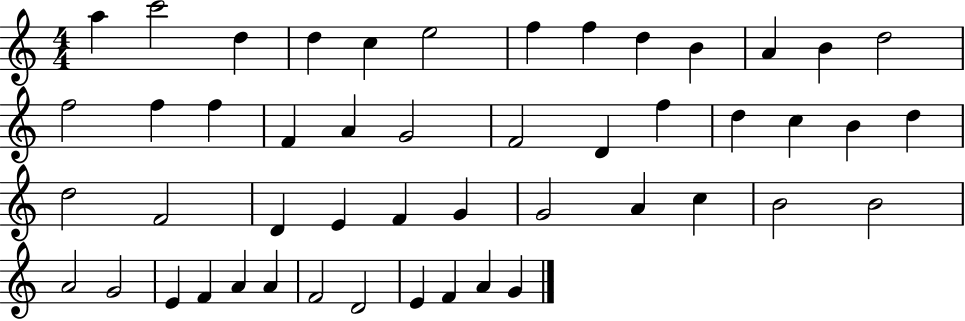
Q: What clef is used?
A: treble